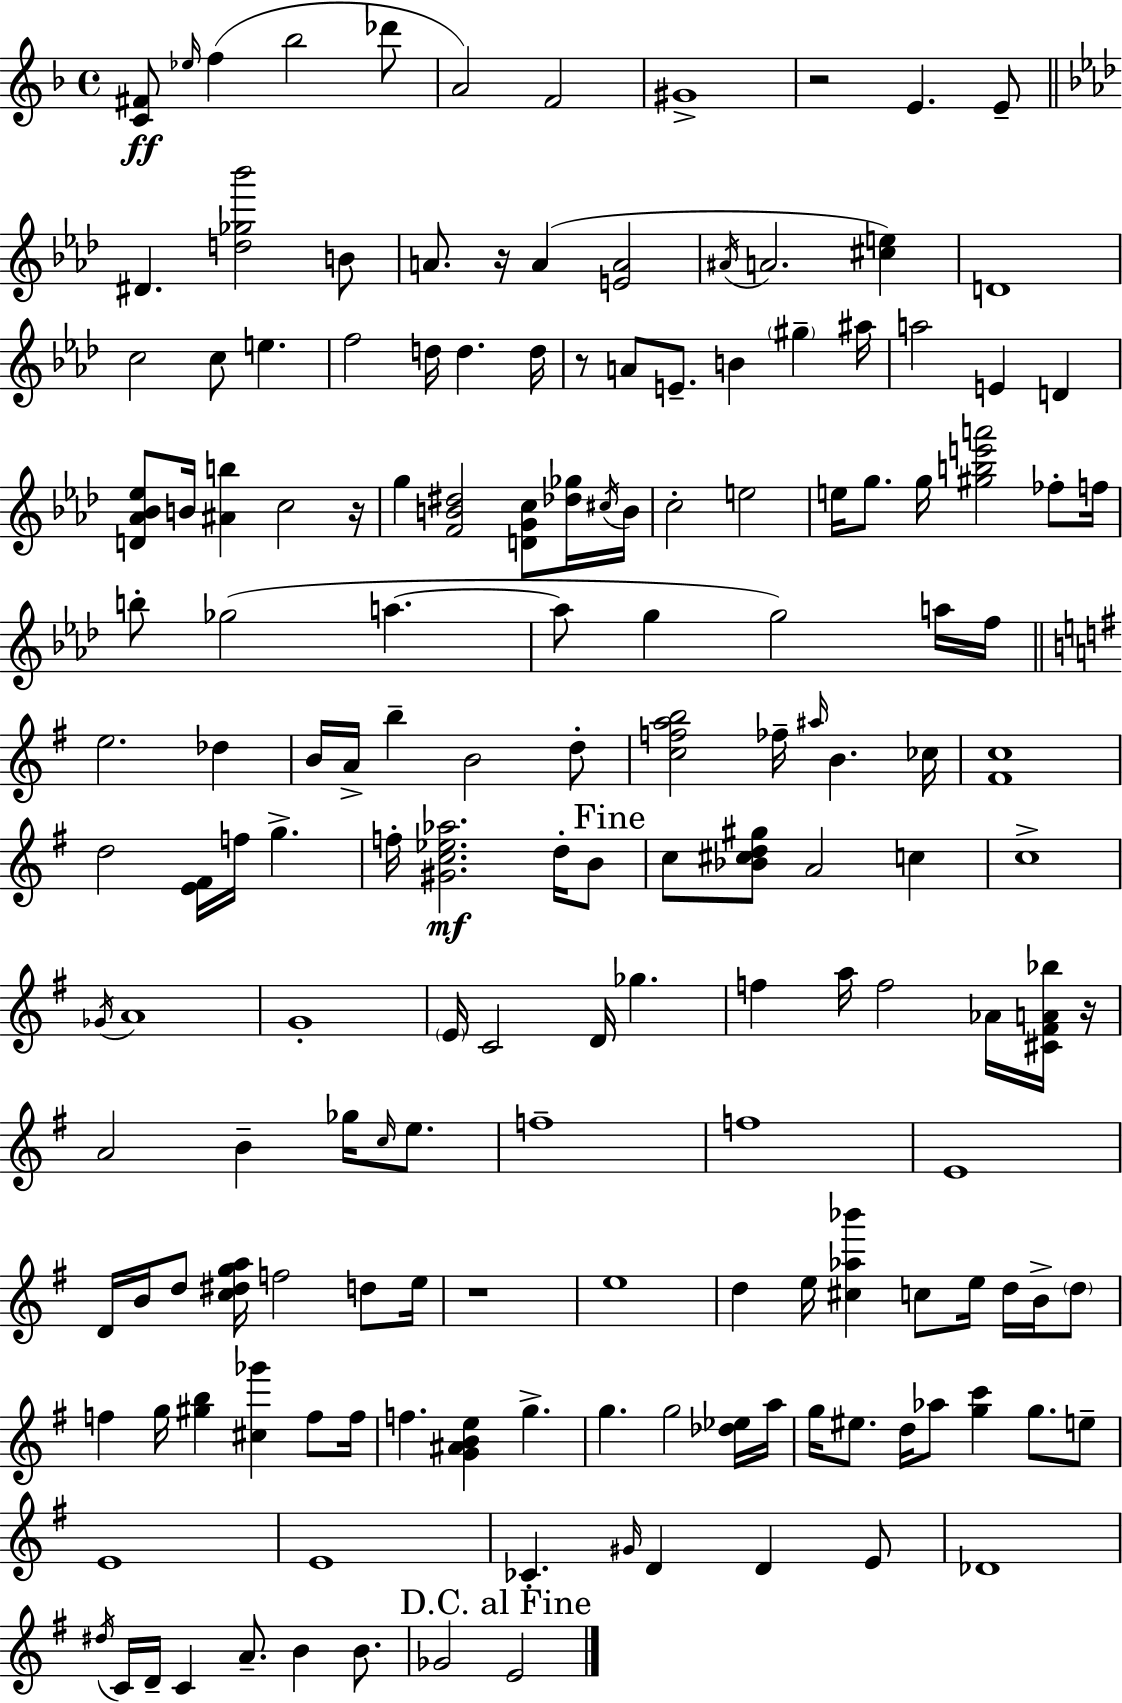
X:1
T:
M:C
L:1/8
K:F
!ff![C^F] {_e/2} (=f2 b4 _d' | A4) F4 | !accent!^G8 | z4 E3 !tenuto!E ||
K:Ab
^D3 [=d_gb']4 =B | =A3/2 z/2 (=A2 [=E=A]4 | {/^A/2} =A6 [^c=e]2) | =D8 |
c4 c =e3 | f4 =d/2 =d3 =d/2 | z =A !tenuto!=E3/2 =B2 !tenuto!^g2 ^a/2 | =a4 =E2 =D2 |
[=DABe] =B/2 [^A=b]2 c4 z/2 | g2 [F=B^d]4 [=DGc] [_d_g]/2 {/^c/2} =B/2 | .c4 =e4 | =e/2 g3/2 g/2 [^g=b=e'=a']4 ._f =f/2 |
.=b (_g4 =a3- | =a g2 g4) =a/2 f/2 ||
K:Em
e6 _d2 | B/2 !accent!A/2 !tenuto!b2 B4 .d | [c=fab]4 !tenuto!_f/2 {^a/2} B3 _c/2 | [Fc]8 |
d4 [EF]/2 =f/2 !accent!g3 | .=f/2 !mf![^Gc_e_a]6 .d/2 B "^Fine"| c [_B^cd^g] A4 =c2 | !accent!c8 |
{/_G/2} A8 | .G8 | E/2 C4 D/2 _g3 | =f2 a/2 =f4 _A/2 [^C^F=A_b]/2 z/2 |
A4 !tenuto!B2 _g/2 {c/2} e3/2 | !tenuto!=f8 | =f8 | E8 |
D/2 B/2 d [c^dga]/2 =f4 =d e/2 | z8 | e8 | d2 e/2 [^c_a_b']2 =c e/2 d/2 !accent!=B/2 d |
=f2 g/2 [^gb]2 [^c_g']2 =f =f/2 | =f3 [G^ABe]2 !accent!g3 | g3 g4 [_d_e]/2 a/2 | g/2 ^e3/2 d/2 _a [gc']2 g3/2 !tenuto!=e |
E8 | E8 | ._C3 {^G/2} D2 D2 E | _D8 |
{/^d/2} C/2 !tenuto!=D/2 C2 !tenuto!A3/2 B2 B3/2 | _G4 E4 "^D.C. al Fine"|]